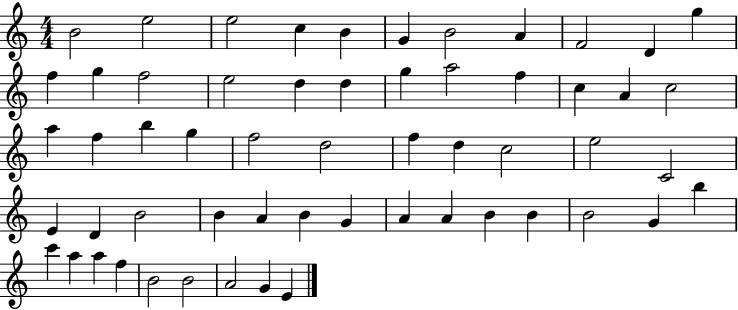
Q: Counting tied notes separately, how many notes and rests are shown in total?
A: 57